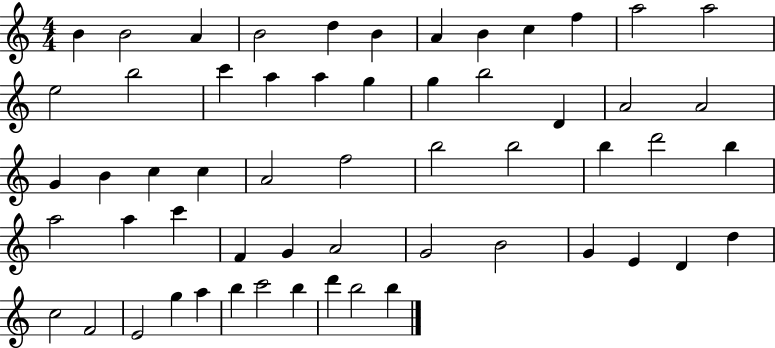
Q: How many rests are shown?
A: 0